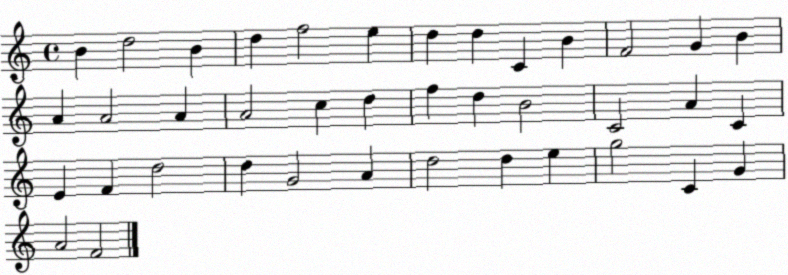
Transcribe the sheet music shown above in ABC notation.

X:1
T:
M:C
L:1/8
K:C
B2 d4 B2 | d2 f4 e2 | d2 d2 C2 B2 | F4 G2 B2 |
A2 A4 A2 | A4 c2 d2 | f2 d2 B4 | C4 A2 C2 |
E2 F2 d4 | d2 G4 A2 | d4 d2 e2 | g4 C2 G2 |
A4 F4 |]